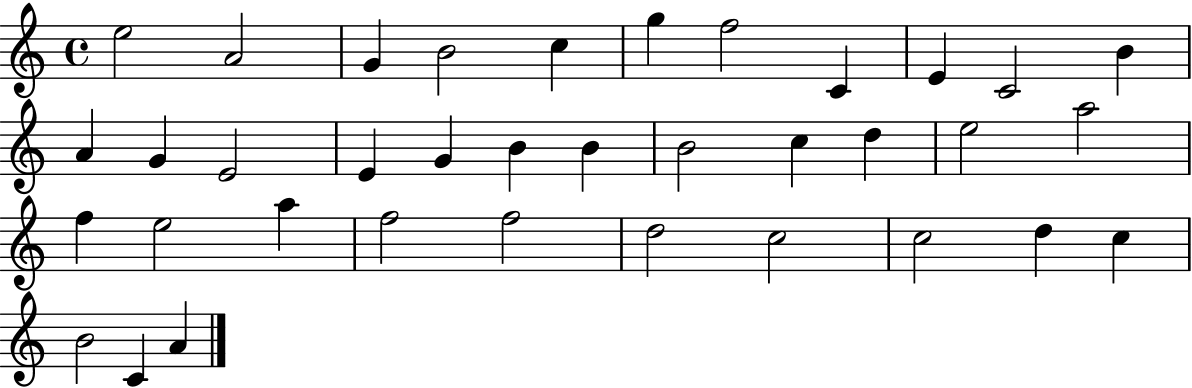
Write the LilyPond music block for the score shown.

{
  \clef treble
  \time 4/4
  \defaultTimeSignature
  \key c \major
  e''2 a'2 | g'4 b'2 c''4 | g''4 f''2 c'4 | e'4 c'2 b'4 | \break a'4 g'4 e'2 | e'4 g'4 b'4 b'4 | b'2 c''4 d''4 | e''2 a''2 | \break f''4 e''2 a''4 | f''2 f''2 | d''2 c''2 | c''2 d''4 c''4 | \break b'2 c'4 a'4 | \bar "|."
}